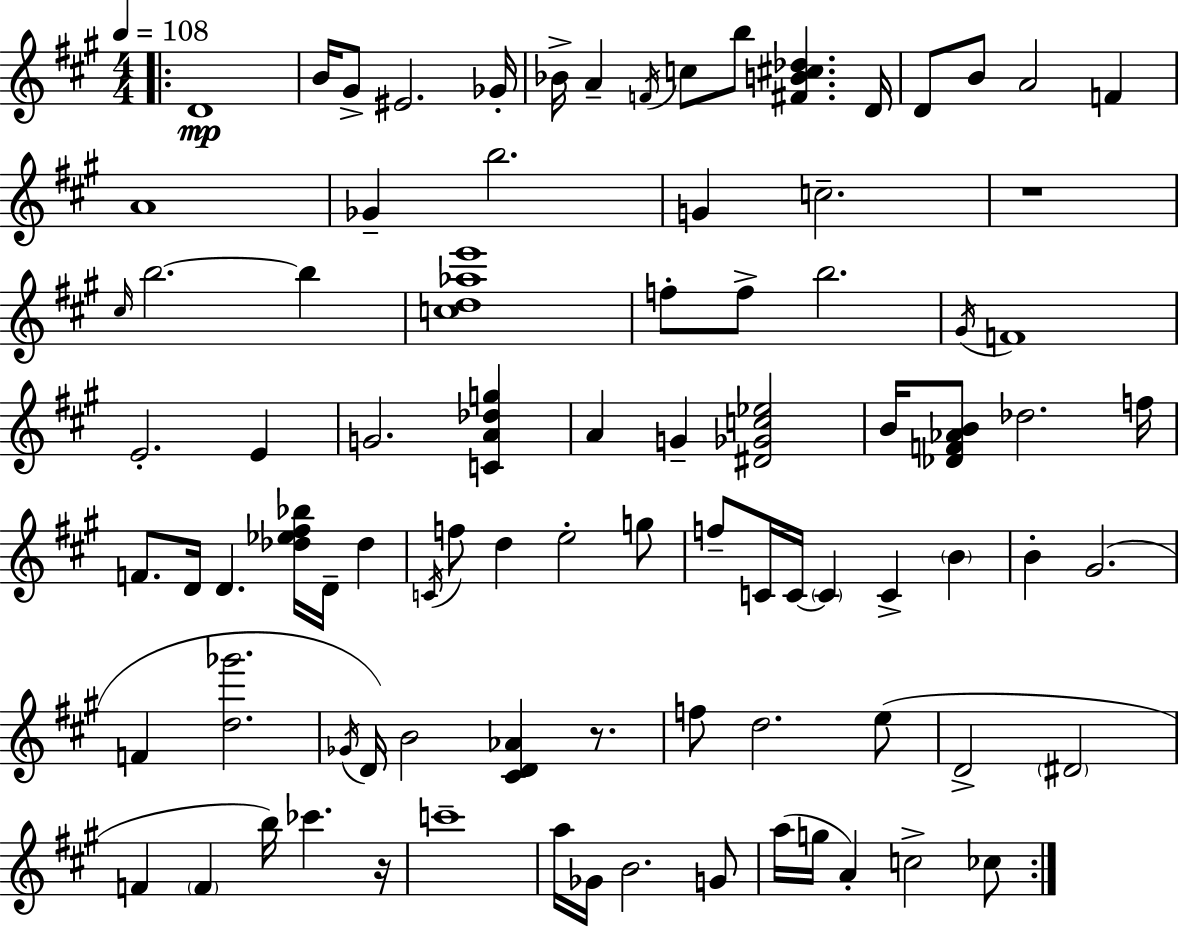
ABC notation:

X:1
T:
M:4/4
L:1/8
Q:1/4=108
K:A
|: !mp!D8 | B/2 !accent!G ^E6 ._G/2 | !accent!_B/2 !tenuto!A2 {/=F/2} =c =b [^F=B^c_d]3 =D/2 | D B A4 =F2 |
A8 | !tenuto!_G2 b6 | =G2 !tenuto!=c6 | z8 |
{c/2} b6- b2 | [=cd_ae']8 | .=f !accent!=f b6 | {/G/2} =F8 |
.E6 E2 | =G6 [=CA_d=g]2 | A2 !tenuto!=G2 [^D_G=c_e]4 | B/2 [_D=F_AB] _d6 =f/2 |
=F3/2 D/2 D3 [_d_e^f_b]/2 !tenuto!=D/2 _d2 | {/=C/2} =f d2 .e4 =g | !tenuto!=f =C/2 =C/2- =C2 !accent!=C2 B2 | .B2 (G6 |
=F2 [d_g']6 | {/_G/2} D/2) B4 [CD_A]2 z3/2 | =f d6 (e | !accent!D4 ^D4 |
=F2 =F2 b/2) _c'3 z/2 | !tenuto!=c'8 | a/2 _G/2 B6 =G | (a/2 =g/2 .A2) !accent!=c4 _c :|